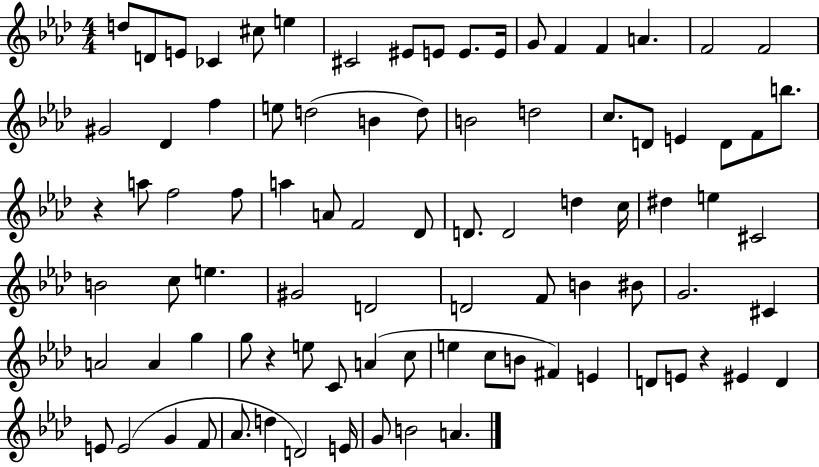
X:1
T:
M:4/4
L:1/8
K:Ab
=d =D =E _C2 ^c =e2 | ^C4 ^E =E =E3/2 =E/2 | G F2 F2 =A3 | F4 F4 |
^G4 D2 f2 | =e (=d4 =B2 =d) | =B4 =d4 | c3/2 =D =E2 =D F =b3/2 |
z2 =a f4 f | =a2 =A F4 D | =D3/2 =D4 =d2 c/2 | ^d2 =e2 ^C4 |
=B4 c =e3 | ^G4 =D4 | =D4 F =B2 ^B | G6 ^C2 |
=A4 =A2 g2 | g z2 =e C (=A2 c | =e2 c =B ^F2) =E2 | =D =E z2 ^E2 =D2 |
=E (=E4 G2 F | A3/2 =d2 =D4) =E/2 | G =B4 =A3 |]